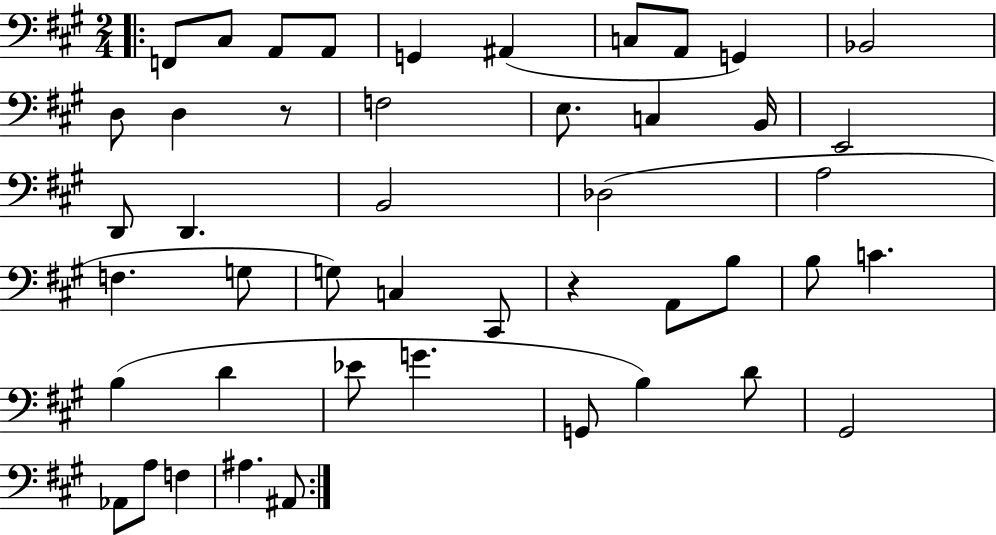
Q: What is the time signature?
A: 2/4